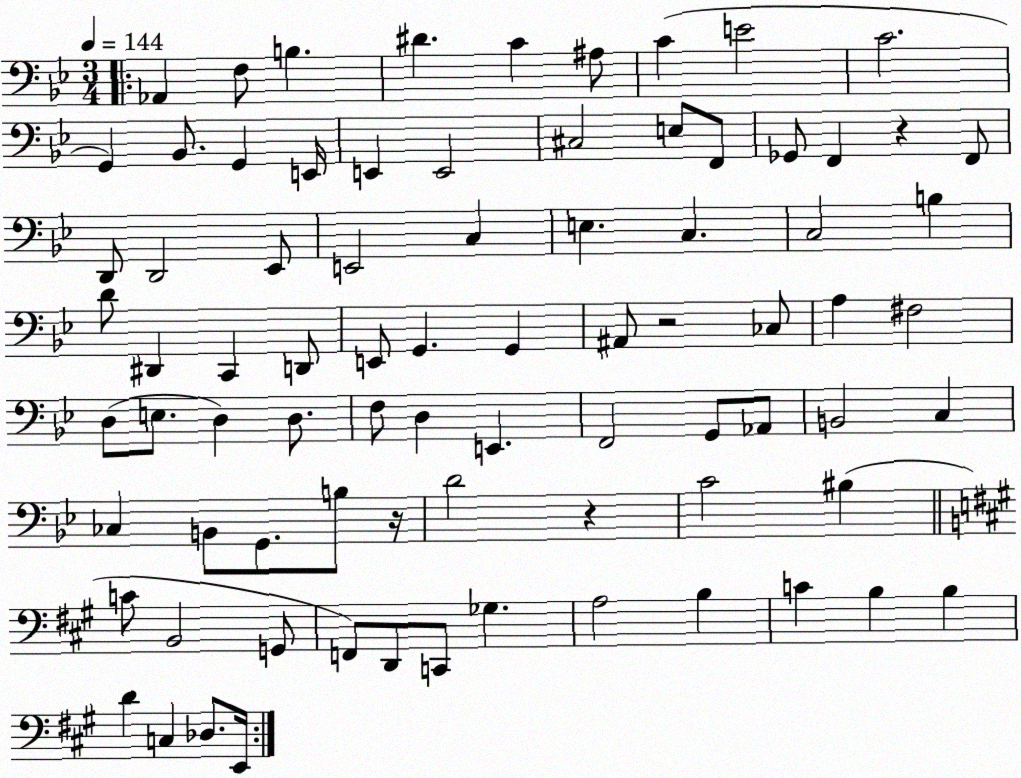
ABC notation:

X:1
T:
M:3/4
L:1/8
Q:1/4=144
K:Bb clef=bass
|: _A,,2 F, =B,3 | ^D3 C2 ^A, | (C2 =E4 | C6 |
G,,2) B,,3/2 G,,2 =E,,/2 | =E,,2 =E,,4 | ^C,4 =E, F,, | _G,, F,,2 z2 F,, |
D,, D,,4 E,, | =E,,4 C,2 | =E,3 C,3 | C,4 =B,2 |
D ^D,,2 C,,2 =D,, | =E,, G,,3 G,,2 | ^A,, z4 _C, | A,2 ^F,4 |
(D, =E,3/2 D,2) D,3/2 | F, D,2 =E,,3 | F,,4 G,, _A,, | =B,,4 C,2 |
_C,2 =B,, G,,3/2 =B, z/2 | D4 z2 | C4 (^B,2 ||
K:A clef=bass
=C B,,4 =G,, | =F,,) D,, =C,, _G,3 | A,4 B,2 | =C2 B,2 B,2 |
D2 =C,2 _D,3/2 E,,/2 :|